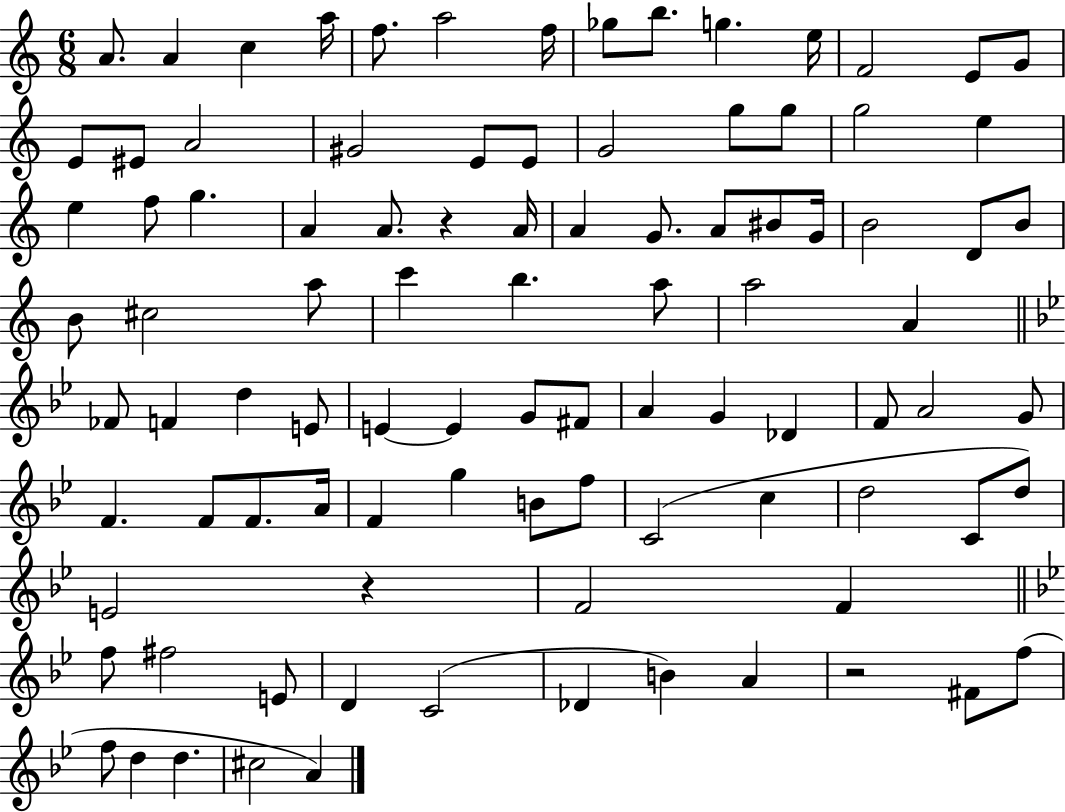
A4/e. A4/q C5/q A5/s F5/e. A5/h F5/s Gb5/e B5/e. G5/q. E5/s F4/h E4/e G4/e E4/e E#4/e A4/h G#4/h E4/e E4/e G4/h G5/e G5/e G5/h E5/q E5/q F5/e G5/q. A4/q A4/e. R/q A4/s A4/q G4/e. A4/e B#4/e G4/s B4/h D4/e B4/e B4/e C#5/h A5/e C6/q B5/q. A5/e A5/h A4/q Fb4/e F4/q D5/q E4/e E4/q E4/q G4/e F#4/e A4/q G4/q Db4/q F4/e A4/h G4/e F4/q. F4/e F4/e. A4/s F4/q G5/q B4/e F5/e C4/h C5/q D5/h C4/e D5/e E4/h R/q F4/h F4/q F5/e F#5/h E4/e D4/q C4/h Db4/q B4/q A4/q R/h F#4/e F5/e F5/e D5/q D5/q. C#5/h A4/q